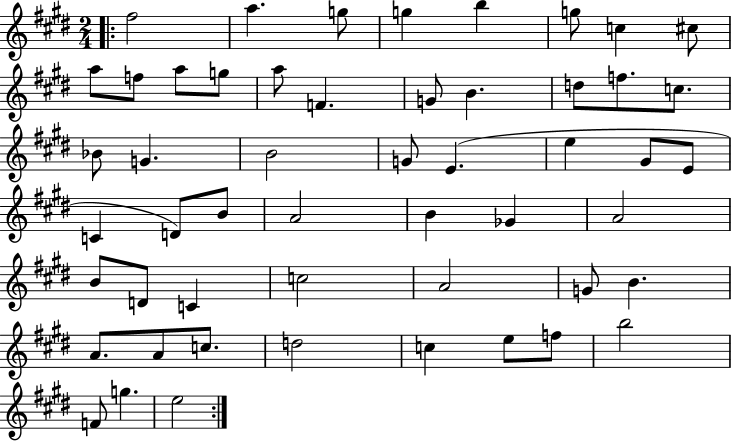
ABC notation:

X:1
T:
M:2/4
L:1/8
K:E
|: f4 | a3 =g | =g2 b2 | =g =c2 ^c |
a =f a =g | a =F3 | =G B3 | =d =f3/2 =c3/2 |
_B =G3 | B4 | =G (E3 | e2 G E |
=C2 =D) B | A4 | B2 _G2 | A4 |
B =D =C2 | =c4 | A4 | =G B3 |
A3/2 A =c3/2 | =d4 | =c2 e =f | b4 |
=F =g3 | e4 :|